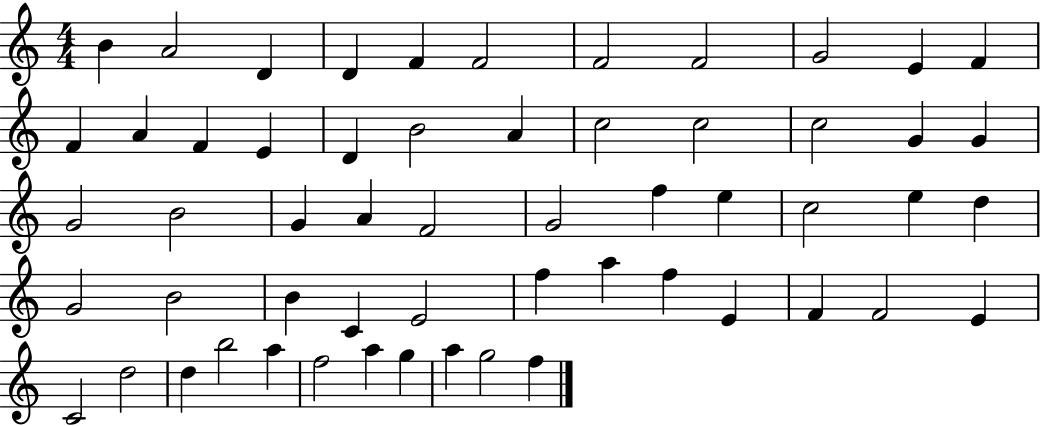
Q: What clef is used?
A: treble